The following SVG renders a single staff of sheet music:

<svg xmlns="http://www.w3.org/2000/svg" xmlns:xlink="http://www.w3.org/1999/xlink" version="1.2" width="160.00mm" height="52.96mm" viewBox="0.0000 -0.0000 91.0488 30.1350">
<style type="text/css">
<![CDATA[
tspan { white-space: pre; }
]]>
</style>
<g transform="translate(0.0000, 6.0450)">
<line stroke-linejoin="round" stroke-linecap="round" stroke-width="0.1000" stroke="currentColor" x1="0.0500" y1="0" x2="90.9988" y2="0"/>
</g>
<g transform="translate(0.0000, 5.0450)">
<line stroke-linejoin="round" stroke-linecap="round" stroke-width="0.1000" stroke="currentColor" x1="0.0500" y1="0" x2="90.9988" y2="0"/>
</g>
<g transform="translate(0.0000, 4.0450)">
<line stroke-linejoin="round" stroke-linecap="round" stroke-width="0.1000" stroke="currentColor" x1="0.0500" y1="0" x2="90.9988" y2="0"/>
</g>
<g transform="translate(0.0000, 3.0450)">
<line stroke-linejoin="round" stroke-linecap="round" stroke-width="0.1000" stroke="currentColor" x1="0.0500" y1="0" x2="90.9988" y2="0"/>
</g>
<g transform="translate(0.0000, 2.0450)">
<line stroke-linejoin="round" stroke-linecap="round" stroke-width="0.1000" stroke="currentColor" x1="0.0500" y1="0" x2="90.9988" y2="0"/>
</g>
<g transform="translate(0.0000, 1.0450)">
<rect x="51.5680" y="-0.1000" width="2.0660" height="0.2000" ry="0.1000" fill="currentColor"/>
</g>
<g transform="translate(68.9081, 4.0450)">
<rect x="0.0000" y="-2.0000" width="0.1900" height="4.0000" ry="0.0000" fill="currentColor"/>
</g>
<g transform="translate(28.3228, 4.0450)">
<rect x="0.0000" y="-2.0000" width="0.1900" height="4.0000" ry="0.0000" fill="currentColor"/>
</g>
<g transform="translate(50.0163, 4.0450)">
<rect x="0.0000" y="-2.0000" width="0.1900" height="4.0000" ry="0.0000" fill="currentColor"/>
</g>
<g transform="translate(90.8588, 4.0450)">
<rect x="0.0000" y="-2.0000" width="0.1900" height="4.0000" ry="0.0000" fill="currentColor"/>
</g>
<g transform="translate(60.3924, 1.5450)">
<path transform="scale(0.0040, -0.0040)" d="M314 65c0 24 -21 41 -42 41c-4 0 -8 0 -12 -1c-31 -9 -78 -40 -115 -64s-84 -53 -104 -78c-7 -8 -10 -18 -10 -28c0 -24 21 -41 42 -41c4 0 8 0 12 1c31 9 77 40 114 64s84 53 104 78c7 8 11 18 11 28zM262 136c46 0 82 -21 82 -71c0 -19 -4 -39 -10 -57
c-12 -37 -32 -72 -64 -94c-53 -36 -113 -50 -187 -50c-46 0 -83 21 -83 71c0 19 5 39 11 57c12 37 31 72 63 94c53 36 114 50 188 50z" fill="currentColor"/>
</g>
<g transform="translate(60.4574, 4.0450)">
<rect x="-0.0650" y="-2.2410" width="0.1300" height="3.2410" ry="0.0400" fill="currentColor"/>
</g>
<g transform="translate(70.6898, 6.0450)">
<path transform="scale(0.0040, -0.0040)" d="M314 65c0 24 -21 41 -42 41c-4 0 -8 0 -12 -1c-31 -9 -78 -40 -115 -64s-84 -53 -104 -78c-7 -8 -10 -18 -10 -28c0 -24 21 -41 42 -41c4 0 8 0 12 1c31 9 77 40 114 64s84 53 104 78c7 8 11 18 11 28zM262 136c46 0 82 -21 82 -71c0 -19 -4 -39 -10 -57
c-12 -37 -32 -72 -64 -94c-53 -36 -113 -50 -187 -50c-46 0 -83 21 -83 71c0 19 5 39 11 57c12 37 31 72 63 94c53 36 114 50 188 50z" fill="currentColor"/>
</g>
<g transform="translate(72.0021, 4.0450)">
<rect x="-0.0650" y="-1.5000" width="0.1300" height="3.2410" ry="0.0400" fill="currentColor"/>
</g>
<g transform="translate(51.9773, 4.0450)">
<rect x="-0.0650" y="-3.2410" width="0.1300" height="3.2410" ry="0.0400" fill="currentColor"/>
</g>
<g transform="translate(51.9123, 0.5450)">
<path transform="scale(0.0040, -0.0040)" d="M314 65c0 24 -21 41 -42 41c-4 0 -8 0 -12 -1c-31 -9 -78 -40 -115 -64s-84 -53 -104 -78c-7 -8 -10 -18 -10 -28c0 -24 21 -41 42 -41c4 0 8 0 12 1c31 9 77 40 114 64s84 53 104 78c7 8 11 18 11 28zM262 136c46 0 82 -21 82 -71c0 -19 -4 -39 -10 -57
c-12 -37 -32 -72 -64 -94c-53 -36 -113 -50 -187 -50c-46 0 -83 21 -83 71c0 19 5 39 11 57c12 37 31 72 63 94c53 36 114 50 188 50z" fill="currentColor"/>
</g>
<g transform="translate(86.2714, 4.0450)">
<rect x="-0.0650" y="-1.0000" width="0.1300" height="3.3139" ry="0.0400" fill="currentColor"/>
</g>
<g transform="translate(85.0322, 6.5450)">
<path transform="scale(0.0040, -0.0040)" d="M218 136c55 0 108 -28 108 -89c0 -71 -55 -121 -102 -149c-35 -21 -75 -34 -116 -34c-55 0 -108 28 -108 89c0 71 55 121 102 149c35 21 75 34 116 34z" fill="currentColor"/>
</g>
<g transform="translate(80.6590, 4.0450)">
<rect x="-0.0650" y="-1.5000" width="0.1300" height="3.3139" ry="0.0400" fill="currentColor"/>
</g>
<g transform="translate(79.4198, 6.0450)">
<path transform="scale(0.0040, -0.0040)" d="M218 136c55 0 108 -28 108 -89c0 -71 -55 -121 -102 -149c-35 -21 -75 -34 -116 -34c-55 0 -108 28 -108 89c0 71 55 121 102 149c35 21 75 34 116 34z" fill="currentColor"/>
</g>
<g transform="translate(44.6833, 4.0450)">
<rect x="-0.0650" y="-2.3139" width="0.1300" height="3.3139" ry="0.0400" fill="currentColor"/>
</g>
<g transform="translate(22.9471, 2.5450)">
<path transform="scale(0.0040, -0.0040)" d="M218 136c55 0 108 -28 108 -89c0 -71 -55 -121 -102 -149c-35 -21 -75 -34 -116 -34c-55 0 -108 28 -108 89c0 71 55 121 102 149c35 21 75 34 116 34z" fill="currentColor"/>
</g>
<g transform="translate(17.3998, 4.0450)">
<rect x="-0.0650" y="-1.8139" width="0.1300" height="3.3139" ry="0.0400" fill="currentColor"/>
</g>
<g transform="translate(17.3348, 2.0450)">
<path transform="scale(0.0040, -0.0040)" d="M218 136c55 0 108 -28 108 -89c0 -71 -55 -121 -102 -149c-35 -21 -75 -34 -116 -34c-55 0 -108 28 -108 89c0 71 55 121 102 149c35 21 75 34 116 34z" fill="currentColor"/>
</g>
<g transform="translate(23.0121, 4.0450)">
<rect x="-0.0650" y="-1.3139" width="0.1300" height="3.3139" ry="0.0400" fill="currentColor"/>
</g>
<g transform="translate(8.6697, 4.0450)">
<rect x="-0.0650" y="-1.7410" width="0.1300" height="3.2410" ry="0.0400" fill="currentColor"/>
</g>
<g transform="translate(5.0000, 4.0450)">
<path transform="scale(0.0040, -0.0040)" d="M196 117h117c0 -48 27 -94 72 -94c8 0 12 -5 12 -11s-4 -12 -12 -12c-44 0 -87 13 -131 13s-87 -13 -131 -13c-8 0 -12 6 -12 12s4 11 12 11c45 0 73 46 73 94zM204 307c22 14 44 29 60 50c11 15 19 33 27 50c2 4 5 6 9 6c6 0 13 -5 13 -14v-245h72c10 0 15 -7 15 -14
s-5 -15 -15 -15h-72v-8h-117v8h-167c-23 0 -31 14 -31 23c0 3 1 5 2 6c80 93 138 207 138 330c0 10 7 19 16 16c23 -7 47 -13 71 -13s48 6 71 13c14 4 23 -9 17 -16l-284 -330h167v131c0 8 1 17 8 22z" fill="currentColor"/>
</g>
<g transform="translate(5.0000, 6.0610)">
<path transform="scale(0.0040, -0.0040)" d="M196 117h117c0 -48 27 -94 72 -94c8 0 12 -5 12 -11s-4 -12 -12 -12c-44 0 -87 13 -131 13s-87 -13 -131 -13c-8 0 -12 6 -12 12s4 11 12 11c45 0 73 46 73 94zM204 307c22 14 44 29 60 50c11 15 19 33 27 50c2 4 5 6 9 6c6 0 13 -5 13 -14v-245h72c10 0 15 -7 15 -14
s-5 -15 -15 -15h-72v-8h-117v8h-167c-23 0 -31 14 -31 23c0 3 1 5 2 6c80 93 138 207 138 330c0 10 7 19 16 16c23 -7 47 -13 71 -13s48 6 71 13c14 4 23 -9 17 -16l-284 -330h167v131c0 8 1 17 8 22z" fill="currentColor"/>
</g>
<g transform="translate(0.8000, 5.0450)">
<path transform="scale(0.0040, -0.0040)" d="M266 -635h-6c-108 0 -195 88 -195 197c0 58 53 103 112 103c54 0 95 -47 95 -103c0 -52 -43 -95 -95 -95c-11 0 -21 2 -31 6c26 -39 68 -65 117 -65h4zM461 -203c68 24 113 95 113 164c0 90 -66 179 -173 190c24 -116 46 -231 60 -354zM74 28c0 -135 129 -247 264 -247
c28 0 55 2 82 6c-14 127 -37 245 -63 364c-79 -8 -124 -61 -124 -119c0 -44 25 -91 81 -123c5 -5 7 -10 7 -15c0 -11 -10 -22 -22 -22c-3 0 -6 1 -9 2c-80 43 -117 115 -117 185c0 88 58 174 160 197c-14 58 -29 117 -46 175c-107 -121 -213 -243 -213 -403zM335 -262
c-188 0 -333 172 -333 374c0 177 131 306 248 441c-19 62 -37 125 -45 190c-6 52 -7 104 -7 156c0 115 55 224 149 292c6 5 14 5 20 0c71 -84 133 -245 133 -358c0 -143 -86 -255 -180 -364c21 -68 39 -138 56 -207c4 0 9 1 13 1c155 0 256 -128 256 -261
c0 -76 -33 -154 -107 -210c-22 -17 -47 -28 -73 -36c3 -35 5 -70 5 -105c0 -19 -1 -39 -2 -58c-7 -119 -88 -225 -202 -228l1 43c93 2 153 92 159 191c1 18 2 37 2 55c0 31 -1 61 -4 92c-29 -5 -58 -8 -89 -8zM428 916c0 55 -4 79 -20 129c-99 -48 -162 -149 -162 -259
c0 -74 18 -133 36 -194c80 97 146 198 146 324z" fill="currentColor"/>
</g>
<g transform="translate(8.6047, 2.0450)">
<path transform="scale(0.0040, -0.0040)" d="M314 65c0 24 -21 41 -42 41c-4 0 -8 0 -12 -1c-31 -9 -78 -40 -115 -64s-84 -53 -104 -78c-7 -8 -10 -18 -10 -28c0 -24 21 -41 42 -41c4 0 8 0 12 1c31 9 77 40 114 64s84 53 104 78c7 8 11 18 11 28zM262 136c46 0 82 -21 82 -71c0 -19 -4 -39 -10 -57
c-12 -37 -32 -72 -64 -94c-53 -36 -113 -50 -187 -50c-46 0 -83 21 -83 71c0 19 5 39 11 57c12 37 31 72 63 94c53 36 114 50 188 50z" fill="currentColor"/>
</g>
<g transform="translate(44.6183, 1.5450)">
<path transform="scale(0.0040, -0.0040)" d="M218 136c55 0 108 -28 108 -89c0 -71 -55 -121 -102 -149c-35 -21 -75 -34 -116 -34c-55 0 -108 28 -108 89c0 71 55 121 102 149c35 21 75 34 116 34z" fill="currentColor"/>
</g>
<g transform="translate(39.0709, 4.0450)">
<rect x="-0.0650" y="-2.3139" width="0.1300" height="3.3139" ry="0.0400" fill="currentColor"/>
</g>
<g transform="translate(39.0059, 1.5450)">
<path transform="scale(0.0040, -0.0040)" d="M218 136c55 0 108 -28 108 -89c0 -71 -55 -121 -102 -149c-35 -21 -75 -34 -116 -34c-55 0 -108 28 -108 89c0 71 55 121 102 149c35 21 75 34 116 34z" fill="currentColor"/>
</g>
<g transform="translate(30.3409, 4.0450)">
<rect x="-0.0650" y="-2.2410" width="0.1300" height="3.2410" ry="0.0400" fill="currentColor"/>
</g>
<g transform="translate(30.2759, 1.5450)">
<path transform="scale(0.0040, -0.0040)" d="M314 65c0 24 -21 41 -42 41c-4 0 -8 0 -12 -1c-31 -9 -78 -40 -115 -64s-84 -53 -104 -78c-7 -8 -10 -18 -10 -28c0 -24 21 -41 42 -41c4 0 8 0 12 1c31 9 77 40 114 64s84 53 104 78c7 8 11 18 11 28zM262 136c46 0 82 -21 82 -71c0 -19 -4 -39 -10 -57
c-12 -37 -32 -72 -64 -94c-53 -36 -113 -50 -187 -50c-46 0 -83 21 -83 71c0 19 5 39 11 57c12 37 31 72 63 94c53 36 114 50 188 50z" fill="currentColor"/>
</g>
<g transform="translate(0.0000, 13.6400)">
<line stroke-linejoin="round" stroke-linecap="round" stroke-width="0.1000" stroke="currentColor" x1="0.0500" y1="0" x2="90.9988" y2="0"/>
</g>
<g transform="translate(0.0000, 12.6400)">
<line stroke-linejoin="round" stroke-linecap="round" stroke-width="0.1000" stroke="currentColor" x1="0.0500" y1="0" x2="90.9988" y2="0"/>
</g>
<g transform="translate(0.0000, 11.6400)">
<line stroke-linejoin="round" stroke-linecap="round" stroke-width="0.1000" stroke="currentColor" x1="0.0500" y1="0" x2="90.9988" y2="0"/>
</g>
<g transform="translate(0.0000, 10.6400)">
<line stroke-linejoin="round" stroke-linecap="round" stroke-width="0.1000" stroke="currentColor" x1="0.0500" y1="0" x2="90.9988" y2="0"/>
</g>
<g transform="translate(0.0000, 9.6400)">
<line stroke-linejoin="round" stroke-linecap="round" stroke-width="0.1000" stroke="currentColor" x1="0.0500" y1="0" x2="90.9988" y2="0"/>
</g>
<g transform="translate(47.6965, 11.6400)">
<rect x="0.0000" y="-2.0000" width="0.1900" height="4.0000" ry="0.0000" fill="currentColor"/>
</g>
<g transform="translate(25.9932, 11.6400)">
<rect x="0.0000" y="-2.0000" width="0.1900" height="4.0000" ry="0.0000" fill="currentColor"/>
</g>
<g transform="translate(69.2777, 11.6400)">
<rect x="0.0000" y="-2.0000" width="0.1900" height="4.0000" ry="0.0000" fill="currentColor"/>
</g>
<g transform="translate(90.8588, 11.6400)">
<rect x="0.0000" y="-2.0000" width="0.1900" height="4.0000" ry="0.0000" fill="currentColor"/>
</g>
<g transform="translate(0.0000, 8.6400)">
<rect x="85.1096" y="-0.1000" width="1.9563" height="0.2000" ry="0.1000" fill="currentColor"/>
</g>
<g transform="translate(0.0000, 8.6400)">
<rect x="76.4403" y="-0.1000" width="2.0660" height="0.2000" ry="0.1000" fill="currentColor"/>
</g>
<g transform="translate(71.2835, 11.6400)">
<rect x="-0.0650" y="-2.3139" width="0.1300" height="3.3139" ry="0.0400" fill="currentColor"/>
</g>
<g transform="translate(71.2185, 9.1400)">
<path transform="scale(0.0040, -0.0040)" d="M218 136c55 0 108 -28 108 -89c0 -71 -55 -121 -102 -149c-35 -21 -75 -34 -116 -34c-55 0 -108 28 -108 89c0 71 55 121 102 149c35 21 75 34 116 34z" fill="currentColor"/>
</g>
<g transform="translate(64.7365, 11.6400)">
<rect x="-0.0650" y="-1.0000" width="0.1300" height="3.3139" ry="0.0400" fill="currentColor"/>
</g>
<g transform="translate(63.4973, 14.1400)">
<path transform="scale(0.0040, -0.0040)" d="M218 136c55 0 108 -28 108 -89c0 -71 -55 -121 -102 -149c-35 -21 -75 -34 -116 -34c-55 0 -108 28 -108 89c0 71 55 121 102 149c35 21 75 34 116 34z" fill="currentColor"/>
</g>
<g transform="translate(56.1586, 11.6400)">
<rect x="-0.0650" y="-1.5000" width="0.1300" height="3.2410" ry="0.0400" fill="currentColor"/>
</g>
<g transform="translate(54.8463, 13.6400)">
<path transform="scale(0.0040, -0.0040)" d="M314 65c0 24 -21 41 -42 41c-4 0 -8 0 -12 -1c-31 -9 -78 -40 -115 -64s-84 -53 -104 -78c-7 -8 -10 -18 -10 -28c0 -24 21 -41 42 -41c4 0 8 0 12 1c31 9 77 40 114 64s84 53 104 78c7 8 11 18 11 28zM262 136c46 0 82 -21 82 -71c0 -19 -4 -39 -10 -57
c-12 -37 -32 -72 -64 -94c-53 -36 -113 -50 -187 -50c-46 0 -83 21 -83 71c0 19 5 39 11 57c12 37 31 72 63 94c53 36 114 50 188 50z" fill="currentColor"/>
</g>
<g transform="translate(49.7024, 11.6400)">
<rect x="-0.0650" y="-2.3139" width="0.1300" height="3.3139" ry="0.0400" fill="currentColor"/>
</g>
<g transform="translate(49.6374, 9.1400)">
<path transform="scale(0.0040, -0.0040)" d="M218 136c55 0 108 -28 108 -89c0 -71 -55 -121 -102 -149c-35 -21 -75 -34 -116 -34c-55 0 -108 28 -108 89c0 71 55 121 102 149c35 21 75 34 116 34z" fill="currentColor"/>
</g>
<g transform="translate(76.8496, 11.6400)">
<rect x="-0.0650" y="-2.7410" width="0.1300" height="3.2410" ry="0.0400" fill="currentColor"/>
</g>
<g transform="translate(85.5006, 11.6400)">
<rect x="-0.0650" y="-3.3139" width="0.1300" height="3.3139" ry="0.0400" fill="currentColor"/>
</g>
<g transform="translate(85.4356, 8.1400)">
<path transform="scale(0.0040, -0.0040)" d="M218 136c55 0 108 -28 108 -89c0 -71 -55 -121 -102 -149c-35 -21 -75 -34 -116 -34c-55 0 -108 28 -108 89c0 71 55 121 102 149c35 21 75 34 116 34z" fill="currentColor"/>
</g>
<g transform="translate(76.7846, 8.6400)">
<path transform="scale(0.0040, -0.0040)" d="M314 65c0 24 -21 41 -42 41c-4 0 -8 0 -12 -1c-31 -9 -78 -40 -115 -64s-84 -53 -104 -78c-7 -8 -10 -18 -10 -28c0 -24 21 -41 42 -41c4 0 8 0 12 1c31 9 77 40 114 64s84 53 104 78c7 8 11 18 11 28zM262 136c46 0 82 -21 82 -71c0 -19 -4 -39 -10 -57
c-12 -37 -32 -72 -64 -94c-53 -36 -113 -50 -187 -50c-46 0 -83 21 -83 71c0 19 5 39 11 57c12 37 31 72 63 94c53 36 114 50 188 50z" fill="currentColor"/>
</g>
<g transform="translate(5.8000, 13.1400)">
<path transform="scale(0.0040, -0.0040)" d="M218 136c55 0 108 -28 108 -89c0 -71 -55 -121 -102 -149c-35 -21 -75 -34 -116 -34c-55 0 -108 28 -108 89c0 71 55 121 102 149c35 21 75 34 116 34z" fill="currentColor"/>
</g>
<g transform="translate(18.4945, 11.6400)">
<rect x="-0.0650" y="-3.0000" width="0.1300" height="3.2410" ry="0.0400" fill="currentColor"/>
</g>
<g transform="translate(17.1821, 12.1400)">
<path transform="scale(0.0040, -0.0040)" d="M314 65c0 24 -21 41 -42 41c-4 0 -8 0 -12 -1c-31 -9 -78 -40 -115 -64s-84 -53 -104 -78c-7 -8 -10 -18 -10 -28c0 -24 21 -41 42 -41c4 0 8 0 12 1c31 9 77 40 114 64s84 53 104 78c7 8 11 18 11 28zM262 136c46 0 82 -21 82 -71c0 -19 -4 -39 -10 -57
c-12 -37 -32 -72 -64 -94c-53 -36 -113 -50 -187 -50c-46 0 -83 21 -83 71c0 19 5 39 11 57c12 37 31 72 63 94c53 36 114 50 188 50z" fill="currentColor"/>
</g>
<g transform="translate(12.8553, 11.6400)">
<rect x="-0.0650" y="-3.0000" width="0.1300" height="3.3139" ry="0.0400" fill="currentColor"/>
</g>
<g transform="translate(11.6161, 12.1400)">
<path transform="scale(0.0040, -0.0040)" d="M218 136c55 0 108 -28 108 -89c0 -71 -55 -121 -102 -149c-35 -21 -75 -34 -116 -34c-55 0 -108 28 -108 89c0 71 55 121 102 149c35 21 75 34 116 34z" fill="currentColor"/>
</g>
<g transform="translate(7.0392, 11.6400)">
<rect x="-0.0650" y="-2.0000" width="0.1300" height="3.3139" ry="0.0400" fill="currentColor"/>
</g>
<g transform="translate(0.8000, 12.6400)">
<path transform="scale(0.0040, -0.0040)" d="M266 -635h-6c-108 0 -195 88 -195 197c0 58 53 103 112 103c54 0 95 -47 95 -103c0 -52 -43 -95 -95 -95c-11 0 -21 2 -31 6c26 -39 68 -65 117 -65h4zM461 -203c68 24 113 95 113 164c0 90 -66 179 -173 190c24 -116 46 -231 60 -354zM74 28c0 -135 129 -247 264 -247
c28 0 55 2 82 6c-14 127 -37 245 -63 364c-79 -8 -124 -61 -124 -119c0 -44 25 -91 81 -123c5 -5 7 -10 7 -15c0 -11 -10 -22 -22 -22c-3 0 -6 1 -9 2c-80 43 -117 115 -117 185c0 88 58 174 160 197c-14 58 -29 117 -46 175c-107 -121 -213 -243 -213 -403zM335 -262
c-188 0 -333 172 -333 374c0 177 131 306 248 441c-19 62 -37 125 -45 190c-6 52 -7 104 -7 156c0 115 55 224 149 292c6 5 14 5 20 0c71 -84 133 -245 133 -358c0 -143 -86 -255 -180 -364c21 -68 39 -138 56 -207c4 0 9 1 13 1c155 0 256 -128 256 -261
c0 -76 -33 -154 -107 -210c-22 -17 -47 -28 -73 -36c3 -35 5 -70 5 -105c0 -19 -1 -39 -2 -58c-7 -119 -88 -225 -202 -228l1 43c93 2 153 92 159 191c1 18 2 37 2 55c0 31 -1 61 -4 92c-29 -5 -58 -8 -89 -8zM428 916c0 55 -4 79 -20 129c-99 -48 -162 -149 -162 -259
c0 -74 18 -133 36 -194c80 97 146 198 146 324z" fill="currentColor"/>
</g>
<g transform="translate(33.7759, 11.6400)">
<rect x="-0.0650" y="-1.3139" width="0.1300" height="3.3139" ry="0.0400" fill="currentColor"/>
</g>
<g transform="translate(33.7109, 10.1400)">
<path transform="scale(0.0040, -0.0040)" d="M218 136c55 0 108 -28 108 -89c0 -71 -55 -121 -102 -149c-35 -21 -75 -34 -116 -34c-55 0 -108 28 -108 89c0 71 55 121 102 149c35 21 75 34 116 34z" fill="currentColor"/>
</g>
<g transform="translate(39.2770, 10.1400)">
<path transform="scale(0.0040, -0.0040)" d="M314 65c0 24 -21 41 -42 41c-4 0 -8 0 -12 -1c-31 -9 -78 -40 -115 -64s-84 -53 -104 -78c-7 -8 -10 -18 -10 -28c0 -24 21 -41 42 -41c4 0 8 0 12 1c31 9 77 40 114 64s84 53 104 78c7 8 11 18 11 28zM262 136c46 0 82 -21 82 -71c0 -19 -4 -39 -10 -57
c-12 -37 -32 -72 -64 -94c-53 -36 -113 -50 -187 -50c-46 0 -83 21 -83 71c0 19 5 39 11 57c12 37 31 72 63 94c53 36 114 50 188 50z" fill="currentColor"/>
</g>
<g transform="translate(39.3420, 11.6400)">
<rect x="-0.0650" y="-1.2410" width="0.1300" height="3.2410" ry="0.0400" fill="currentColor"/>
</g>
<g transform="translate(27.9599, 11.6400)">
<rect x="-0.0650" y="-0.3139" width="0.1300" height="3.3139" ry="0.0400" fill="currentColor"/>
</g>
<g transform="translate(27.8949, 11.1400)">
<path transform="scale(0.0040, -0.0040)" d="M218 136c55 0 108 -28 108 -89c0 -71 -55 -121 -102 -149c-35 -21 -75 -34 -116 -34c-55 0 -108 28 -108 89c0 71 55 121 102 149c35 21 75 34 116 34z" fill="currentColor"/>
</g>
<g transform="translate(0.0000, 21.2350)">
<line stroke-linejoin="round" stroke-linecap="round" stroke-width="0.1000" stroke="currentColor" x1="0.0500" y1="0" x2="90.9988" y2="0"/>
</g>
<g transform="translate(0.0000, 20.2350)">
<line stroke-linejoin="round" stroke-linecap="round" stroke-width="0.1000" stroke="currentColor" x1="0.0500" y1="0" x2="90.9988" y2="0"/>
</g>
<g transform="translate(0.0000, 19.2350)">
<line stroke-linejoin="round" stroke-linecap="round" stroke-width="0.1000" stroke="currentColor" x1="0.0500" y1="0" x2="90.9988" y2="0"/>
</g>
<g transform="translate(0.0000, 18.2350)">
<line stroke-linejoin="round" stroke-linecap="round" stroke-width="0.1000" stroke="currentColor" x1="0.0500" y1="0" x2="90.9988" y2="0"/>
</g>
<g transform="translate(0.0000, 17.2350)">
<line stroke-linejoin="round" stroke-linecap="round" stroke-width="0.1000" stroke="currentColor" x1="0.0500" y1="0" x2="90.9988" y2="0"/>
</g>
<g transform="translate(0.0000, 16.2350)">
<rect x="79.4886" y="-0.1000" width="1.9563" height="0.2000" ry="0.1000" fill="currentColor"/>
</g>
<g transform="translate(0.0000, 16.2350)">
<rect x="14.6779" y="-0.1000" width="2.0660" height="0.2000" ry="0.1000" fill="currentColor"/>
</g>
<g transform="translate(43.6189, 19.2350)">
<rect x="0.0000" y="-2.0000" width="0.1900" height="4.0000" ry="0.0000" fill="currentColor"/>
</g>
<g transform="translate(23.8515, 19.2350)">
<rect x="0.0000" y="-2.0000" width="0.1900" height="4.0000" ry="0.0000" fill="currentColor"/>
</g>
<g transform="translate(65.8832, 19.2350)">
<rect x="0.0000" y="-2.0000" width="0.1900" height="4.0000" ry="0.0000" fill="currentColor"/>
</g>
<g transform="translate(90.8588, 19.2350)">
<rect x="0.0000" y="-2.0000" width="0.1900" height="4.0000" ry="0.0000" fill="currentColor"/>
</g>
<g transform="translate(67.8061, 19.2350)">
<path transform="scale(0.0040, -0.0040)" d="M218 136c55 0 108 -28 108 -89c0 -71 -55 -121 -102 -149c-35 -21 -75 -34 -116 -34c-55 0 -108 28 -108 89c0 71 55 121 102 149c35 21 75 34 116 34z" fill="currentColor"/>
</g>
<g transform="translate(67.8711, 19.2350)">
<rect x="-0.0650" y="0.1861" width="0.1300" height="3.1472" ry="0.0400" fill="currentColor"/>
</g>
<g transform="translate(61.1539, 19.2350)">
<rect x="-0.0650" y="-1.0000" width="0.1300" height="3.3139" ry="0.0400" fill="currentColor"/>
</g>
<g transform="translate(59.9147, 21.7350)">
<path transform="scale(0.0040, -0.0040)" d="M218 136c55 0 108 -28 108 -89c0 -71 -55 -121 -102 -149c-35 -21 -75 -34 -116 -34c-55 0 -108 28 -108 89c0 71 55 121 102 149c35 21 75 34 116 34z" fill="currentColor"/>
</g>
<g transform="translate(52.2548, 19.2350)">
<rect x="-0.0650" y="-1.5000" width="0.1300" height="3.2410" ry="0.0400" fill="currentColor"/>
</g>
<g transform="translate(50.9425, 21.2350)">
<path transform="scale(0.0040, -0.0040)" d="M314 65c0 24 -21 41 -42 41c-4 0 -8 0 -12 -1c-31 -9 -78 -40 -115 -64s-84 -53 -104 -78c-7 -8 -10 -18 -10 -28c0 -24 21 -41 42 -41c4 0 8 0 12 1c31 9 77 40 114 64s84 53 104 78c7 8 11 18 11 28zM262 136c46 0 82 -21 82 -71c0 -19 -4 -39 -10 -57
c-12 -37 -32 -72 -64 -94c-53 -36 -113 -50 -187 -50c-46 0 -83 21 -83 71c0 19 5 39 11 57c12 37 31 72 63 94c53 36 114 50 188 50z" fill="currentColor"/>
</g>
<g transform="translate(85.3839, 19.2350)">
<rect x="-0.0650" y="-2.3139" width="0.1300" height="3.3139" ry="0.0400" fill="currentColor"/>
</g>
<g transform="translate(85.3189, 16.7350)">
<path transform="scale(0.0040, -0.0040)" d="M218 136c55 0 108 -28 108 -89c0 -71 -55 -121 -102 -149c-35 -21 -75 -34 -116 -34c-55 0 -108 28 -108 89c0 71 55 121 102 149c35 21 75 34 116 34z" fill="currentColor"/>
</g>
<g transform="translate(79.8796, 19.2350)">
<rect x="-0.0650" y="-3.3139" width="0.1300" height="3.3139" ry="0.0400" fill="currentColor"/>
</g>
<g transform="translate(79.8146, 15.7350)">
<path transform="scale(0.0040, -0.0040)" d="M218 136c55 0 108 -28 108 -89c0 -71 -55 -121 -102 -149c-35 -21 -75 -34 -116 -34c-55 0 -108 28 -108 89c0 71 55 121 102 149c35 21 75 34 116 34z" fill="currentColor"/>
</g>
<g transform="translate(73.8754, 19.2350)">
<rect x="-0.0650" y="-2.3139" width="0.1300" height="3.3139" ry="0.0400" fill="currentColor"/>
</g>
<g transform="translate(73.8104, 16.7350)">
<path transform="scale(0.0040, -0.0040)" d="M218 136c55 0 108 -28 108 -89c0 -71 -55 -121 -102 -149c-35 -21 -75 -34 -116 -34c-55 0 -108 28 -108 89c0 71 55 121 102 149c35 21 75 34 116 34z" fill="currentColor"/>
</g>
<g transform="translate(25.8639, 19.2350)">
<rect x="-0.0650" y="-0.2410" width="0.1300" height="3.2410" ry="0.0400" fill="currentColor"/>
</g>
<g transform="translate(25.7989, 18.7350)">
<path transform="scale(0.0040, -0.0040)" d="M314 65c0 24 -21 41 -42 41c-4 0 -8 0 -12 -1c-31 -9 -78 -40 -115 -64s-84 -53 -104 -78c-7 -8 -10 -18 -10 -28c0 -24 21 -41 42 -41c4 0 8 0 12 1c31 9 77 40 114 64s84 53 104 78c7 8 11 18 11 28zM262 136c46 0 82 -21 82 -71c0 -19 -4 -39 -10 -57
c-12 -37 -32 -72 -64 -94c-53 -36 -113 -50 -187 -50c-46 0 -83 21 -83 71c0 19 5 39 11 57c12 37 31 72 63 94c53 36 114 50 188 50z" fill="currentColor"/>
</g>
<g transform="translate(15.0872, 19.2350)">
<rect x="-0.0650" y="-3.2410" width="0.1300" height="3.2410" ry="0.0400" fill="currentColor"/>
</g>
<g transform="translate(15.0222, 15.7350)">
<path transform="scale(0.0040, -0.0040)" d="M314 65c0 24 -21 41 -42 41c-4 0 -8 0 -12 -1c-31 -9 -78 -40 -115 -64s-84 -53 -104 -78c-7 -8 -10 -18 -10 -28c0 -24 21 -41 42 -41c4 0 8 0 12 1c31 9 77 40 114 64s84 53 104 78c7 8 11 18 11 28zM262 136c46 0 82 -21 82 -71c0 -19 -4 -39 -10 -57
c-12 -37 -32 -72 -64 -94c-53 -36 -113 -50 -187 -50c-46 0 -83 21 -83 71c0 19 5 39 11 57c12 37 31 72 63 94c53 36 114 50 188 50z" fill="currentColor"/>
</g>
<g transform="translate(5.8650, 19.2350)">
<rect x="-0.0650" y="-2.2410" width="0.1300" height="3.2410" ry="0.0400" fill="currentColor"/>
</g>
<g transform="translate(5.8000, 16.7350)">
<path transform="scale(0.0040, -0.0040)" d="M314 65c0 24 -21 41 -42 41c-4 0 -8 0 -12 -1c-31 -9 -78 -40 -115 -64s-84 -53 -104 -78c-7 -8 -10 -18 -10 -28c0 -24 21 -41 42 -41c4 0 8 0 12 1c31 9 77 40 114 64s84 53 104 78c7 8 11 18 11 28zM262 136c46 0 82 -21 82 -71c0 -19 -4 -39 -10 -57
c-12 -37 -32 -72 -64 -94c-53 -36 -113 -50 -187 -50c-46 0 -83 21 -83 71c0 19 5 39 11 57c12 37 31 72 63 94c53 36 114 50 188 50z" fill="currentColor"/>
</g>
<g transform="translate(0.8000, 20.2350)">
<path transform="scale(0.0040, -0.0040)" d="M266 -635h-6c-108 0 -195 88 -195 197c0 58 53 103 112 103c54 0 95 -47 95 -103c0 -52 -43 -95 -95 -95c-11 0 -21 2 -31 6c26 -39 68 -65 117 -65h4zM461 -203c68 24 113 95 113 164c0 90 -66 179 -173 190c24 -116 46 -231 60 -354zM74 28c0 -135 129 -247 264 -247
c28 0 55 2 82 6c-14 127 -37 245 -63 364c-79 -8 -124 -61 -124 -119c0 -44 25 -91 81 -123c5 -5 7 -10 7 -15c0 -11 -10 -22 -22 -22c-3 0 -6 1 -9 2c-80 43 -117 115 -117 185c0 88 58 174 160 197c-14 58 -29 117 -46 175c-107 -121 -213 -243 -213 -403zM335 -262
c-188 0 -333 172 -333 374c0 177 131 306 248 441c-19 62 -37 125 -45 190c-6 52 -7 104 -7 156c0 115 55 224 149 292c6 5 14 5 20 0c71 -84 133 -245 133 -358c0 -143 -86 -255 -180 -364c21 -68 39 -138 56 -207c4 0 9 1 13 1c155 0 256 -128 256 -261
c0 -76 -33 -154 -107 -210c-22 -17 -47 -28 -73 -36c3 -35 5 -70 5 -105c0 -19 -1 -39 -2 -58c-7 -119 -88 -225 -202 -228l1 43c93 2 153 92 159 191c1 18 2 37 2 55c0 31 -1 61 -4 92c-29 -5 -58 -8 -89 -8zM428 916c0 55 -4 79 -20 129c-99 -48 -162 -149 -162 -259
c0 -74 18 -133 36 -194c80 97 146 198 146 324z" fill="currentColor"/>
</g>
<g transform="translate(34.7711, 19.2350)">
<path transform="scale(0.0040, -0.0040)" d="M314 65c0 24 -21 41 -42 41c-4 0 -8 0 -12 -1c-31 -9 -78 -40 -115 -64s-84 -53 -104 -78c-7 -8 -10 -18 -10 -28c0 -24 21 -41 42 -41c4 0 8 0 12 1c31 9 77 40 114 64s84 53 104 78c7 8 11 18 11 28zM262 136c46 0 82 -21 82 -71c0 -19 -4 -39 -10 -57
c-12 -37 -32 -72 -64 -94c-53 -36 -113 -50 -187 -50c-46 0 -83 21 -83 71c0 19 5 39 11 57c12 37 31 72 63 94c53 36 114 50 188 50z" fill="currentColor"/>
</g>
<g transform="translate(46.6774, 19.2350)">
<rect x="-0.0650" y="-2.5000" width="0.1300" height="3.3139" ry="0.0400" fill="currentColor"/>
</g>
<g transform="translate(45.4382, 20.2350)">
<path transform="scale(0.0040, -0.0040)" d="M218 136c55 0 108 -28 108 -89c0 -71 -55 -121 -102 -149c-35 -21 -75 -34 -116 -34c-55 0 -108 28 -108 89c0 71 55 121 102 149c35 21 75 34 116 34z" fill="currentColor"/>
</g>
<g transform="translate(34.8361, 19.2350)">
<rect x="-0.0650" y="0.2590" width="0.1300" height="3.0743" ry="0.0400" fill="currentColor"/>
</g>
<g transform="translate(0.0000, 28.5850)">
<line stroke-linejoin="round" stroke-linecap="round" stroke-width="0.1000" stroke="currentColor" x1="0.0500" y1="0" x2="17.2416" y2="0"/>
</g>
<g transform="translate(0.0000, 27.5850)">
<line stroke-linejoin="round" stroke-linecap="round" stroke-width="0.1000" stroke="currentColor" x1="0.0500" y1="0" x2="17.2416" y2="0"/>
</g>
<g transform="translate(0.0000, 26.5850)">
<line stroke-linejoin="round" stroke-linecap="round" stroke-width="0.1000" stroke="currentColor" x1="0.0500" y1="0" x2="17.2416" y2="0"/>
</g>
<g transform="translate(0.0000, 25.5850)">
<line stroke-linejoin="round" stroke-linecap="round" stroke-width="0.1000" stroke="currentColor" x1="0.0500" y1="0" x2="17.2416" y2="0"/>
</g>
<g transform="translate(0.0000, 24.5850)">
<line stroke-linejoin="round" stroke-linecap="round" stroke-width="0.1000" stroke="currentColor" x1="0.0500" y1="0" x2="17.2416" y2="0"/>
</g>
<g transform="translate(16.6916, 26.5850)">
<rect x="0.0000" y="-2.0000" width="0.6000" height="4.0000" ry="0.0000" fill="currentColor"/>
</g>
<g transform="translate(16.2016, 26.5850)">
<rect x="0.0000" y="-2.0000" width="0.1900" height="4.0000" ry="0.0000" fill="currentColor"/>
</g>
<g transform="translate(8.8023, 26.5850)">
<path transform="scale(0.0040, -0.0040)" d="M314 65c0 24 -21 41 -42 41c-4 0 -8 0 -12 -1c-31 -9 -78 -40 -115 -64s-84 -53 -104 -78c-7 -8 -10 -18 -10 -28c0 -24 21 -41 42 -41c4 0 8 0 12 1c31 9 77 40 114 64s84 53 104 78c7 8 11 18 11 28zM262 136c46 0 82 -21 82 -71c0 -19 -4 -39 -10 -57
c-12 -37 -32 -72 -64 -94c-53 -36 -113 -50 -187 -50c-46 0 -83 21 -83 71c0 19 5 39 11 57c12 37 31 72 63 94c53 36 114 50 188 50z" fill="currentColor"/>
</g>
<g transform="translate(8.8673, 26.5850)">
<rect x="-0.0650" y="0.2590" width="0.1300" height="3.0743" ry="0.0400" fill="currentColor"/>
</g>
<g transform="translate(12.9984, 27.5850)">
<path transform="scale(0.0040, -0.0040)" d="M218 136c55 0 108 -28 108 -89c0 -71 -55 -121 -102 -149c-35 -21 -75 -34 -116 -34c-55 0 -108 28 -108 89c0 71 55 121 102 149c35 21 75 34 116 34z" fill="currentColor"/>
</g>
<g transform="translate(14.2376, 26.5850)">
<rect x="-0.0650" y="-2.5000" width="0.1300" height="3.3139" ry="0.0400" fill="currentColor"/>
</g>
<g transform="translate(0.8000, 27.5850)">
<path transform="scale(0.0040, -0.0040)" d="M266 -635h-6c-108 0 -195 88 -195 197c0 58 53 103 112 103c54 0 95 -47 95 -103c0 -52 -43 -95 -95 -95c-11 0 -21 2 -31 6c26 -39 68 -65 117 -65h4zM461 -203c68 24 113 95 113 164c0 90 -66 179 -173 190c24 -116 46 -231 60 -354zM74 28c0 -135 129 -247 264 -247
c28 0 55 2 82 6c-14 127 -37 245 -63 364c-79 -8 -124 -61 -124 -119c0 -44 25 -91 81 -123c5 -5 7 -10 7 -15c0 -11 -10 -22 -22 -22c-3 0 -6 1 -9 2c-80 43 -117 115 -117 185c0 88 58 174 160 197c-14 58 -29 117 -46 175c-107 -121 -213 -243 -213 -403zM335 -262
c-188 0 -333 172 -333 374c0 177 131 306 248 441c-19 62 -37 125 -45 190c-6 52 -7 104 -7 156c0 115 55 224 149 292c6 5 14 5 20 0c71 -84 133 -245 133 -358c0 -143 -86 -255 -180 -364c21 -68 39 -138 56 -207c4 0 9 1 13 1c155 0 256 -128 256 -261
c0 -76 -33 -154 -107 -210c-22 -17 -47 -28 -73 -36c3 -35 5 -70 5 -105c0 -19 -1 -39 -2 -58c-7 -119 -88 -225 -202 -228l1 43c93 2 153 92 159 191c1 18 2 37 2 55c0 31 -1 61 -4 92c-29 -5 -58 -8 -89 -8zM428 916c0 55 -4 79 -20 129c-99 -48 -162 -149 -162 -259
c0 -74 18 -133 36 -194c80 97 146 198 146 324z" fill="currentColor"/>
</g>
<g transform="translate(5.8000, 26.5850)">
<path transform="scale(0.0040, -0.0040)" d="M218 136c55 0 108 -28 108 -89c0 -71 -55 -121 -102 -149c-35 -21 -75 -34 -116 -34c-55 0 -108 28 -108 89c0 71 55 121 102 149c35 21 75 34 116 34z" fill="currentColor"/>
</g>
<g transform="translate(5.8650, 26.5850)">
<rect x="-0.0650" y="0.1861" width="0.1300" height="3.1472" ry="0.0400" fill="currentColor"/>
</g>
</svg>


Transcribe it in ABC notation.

X:1
T:
M:4/4
L:1/8
K:C
f4 f2 e2 | g4 g2 g2 | b4 g4 | E4 E2 D2 |
F2 A2 A4 | c2 e2 e4 | g2 E4 D2 | g2 a4 b2 |
g4 b4 | c4 B4 | G2 E4 D2 | B2 g2 b2 g2 |
B2 B4 G2 |]